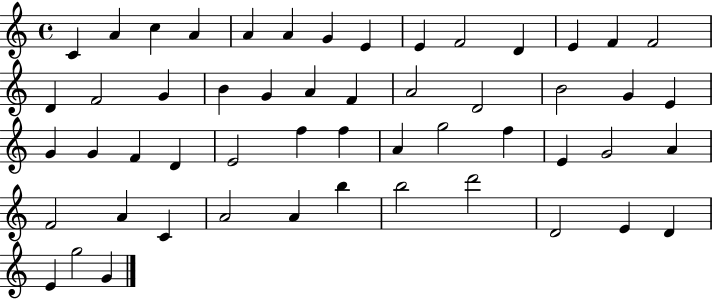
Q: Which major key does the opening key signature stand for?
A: C major